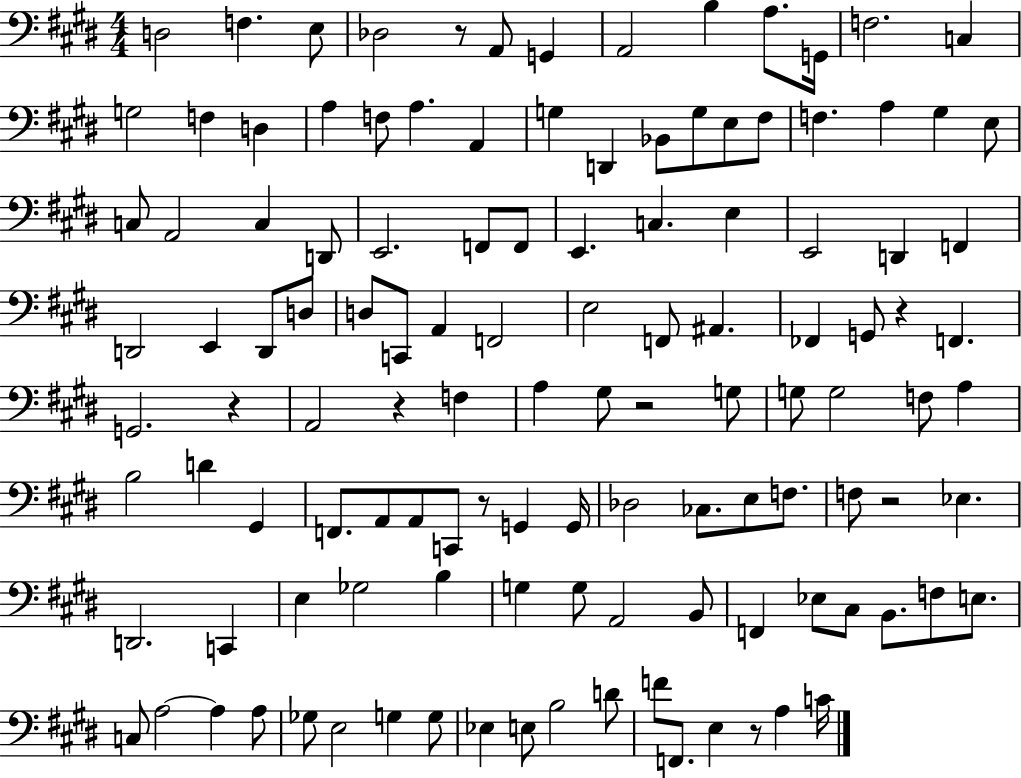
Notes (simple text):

D3/h F3/q. E3/e Db3/h R/e A2/e G2/q A2/h B3/q A3/e. G2/s F3/h. C3/q G3/h F3/q D3/q A3/q F3/e A3/q. A2/q G3/q D2/q Bb2/e G3/e E3/e F#3/e F3/q. A3/q G#3/q E3/e C3/e A2/h C3/q D2/e E2/h. F2/e F2/e E2/q. C3/q. E3/q E2/h D2/q F2/q D2/h E2/q D2/e D3/e D3/e C2/e A2/q F2/h E3/h F2/e A#2/q. Fb2/q G2/e R/q F2/q. G2/h. R/q A2/h R/q F3/q A3/q G#3/e R/h G3/e G3/e G3/h F3/e A3/q B3/h D4/q G#2/q F2/e. A2/e A2/e C2/e R/e G2/q G2/s Db3/h Cb3/e. E3/e F3/e. F3/e R/h Eb3/q. D2/h. C2/q E3/q Gb3/h B3/q G3/q G3/e A2/h B2/e F2/q Eb3/e C#3/e B2/e. F3/e E3/e. C3/e A3/h A3/q A3/e Gb3/e E3/h G3/q G3/e Eb3/q E3/e B3/h D4/e F4/e F2/e. E3/q R/e A3/q C4/s